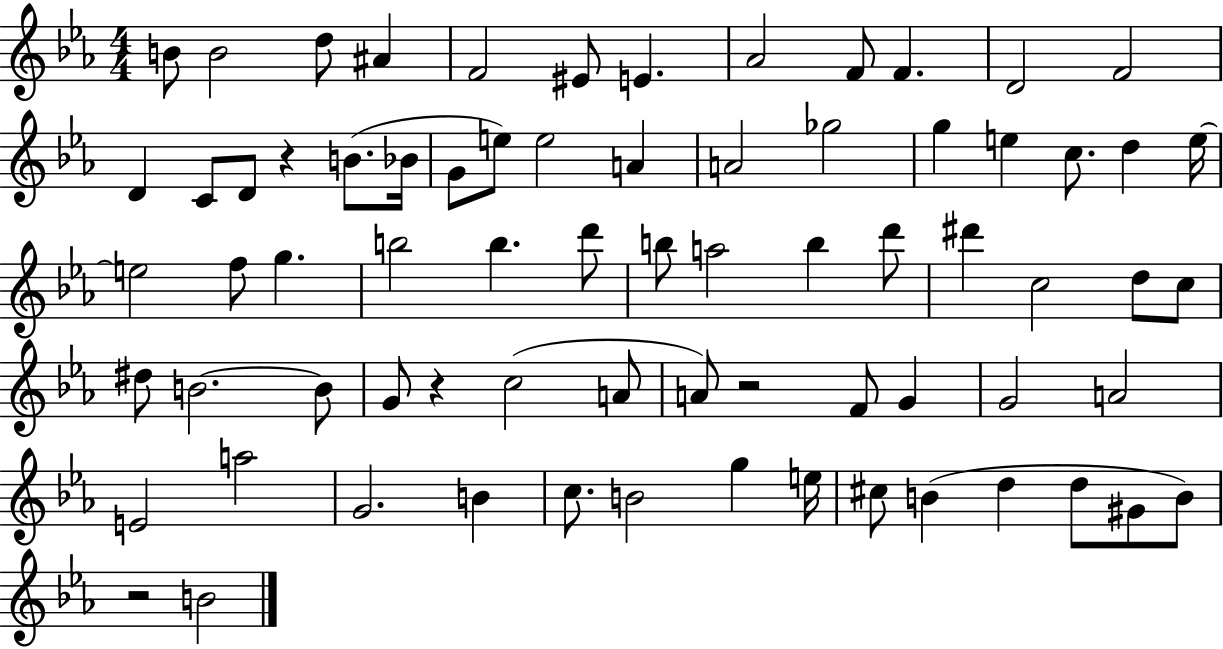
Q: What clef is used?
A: treble